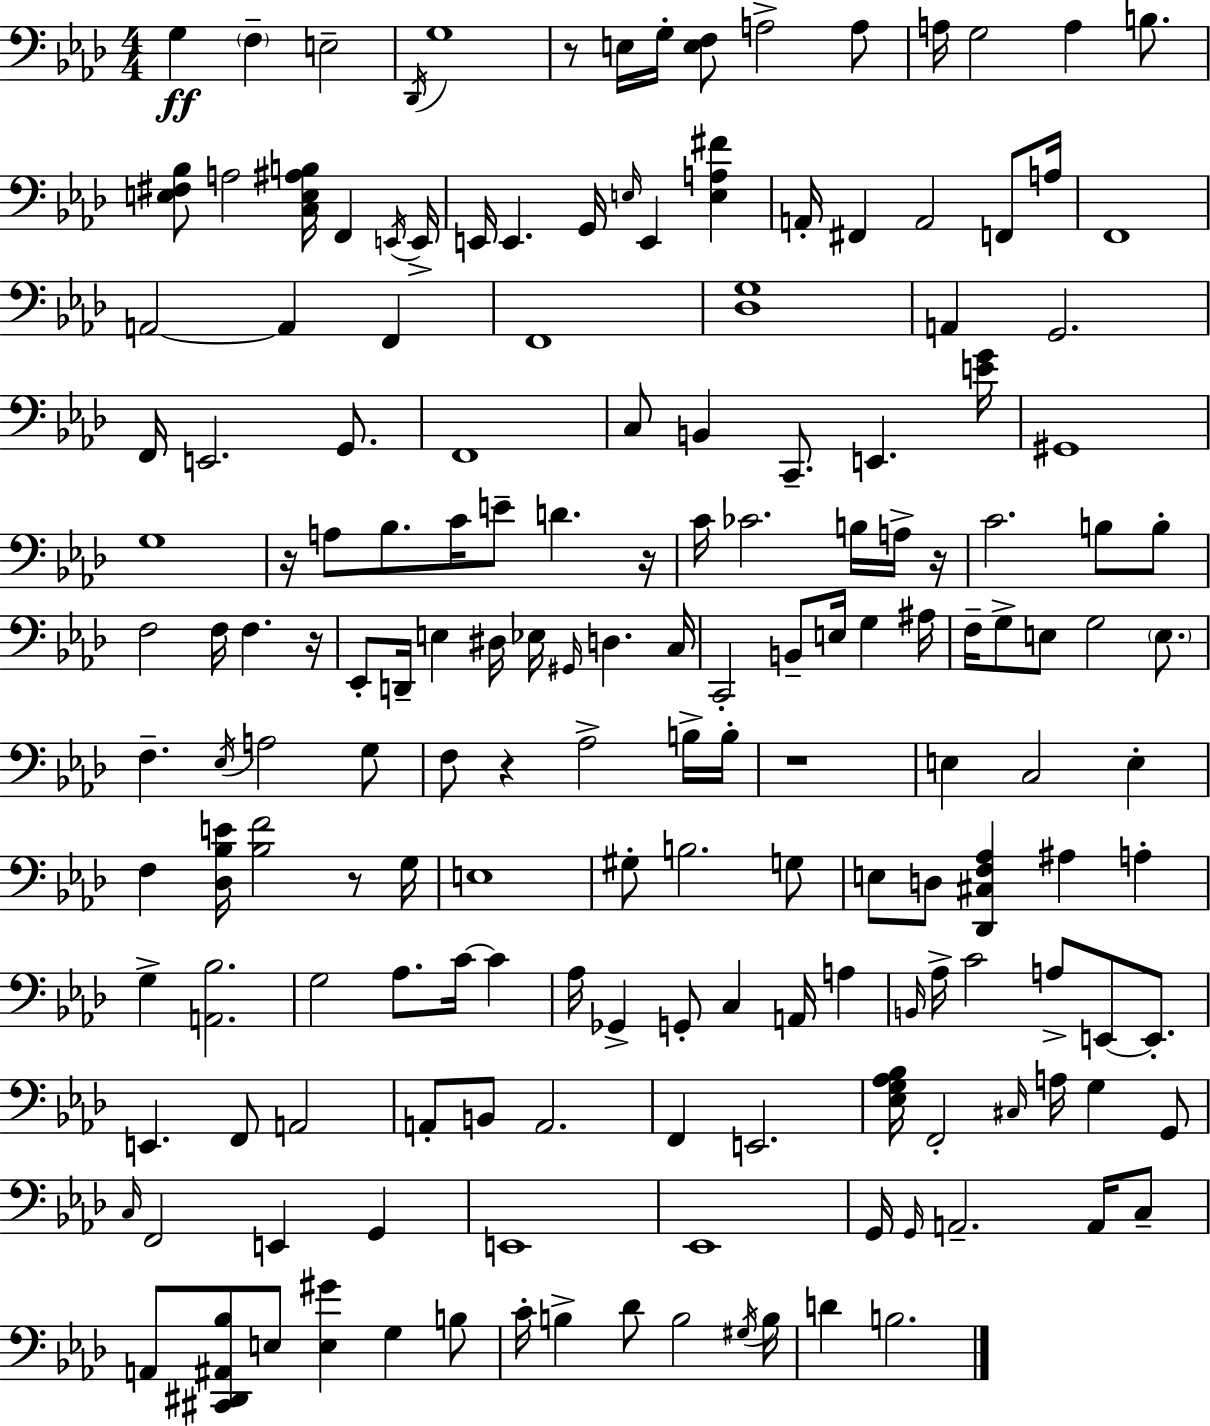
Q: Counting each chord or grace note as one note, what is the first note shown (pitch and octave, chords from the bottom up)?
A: G3